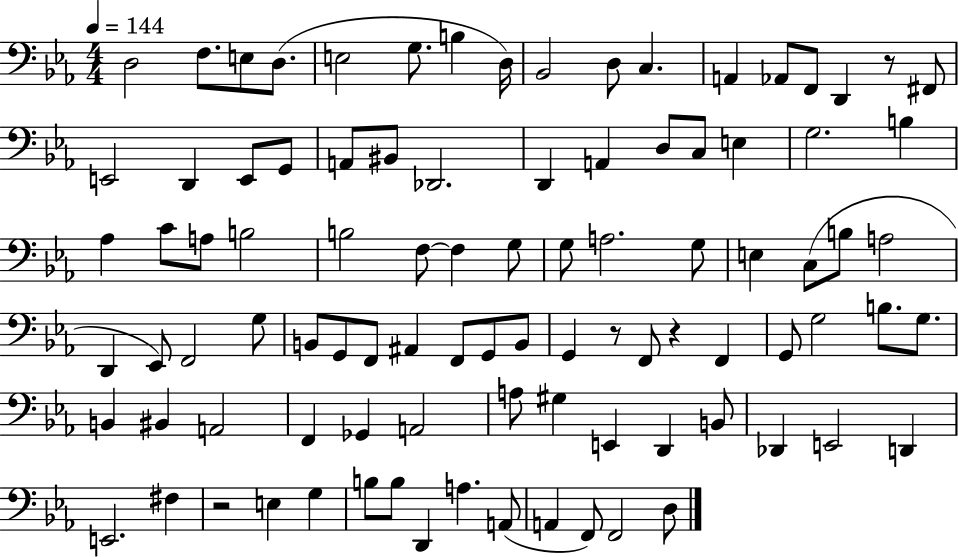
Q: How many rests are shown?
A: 4